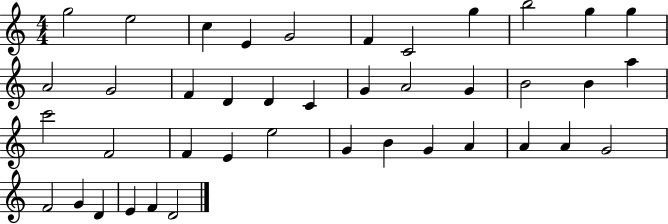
X:1
T:
M:4/4
L:1/8
K:C
g4 e4 | c2 E2 G4 | F2 C4 g2 | b4 g2 g2 |
A4 G4 | F2 D2 D2 C2 | G2 A4 G2 | B4 B2 a2 |
c'4 F4 | F2 E2 e4 | G2 B2 G2 A2 | A2 A2 G4 |
F4 G2 D2 | E2 F2 D4 |]